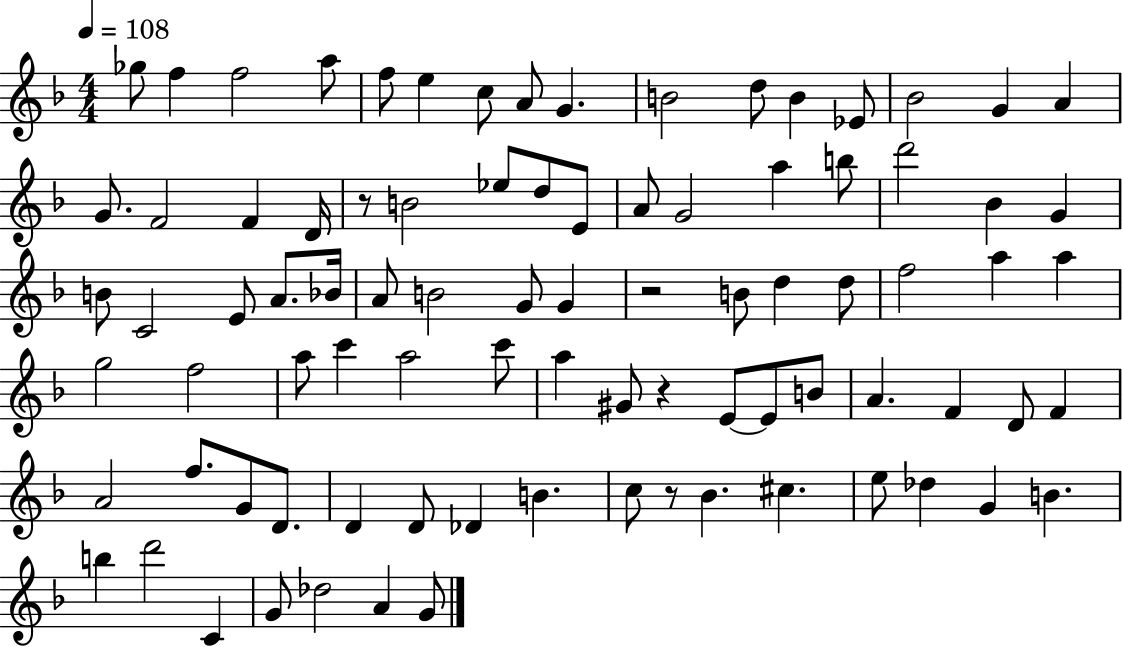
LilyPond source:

{
  \clef treble
  \numericTimeSignature
  \time 4/4
  \key f \major
  \tempo 4 = 108
  ges''8 f''4 f''2 a''8 | f''8 e''4 c''8 a'8 g'4. | b'2 d''8 b'4 ees'8 | bes'2 g'4 a'4 | \break g'8. f'2 f'4 d'16 | r8 b'2 ees''8 d''8 e'8 | a'8 g'2 a''4 b''8 | d'''2 bes'4 g'4 | \break b'8 c'2 e'8 a'8. bes'16 | a'8 b'2 g'8 g'4 | r2 b'8 d''4 d''8 | f''2 a''4 a''4 | \break g''2 f''2 | a''8 c'''4 a''2 c'''8 | a''4 gis'8 r4 e'8~ e'8 b'8 | a'4. f'4 d'8 f'4 | \break a'2 f''8. g'8 d'8. | d'4 d'8 des'4 b'4. | c''8 r8 bes'4. cis''4. | e''8 des''4 g'4 b'4. | \break b''4 d'''2 c'4 | g'8 des''2 a'4 g'8 | \bar "|."
}